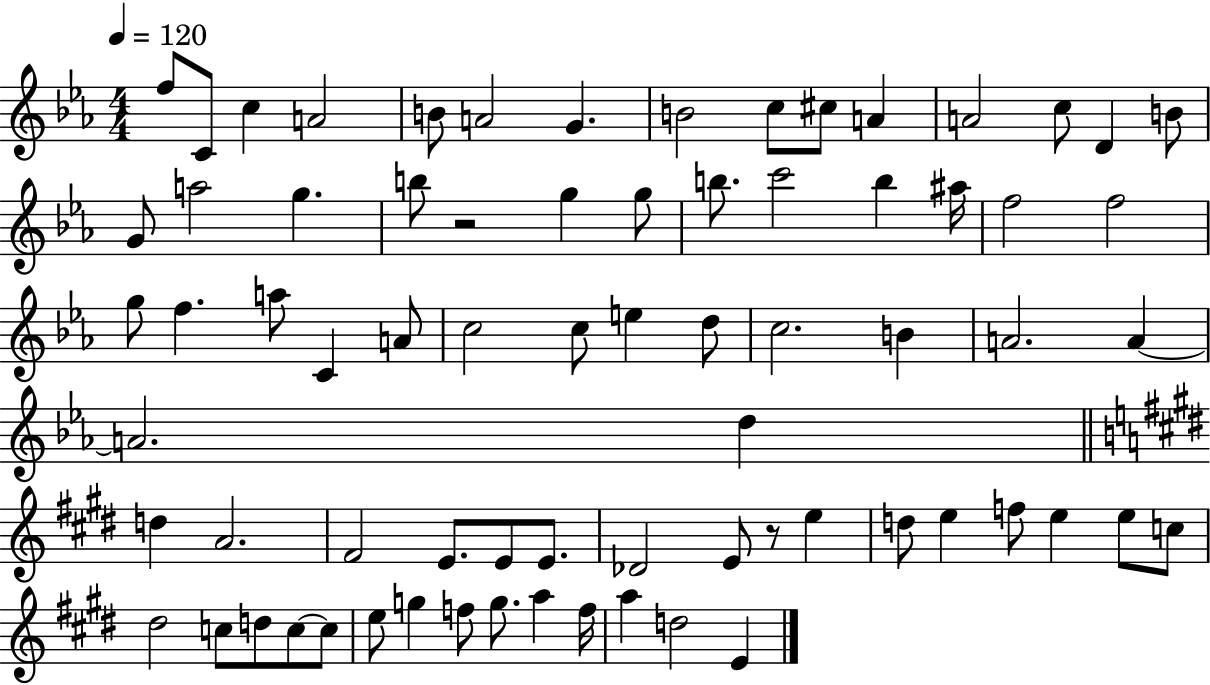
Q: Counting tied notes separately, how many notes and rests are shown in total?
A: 73